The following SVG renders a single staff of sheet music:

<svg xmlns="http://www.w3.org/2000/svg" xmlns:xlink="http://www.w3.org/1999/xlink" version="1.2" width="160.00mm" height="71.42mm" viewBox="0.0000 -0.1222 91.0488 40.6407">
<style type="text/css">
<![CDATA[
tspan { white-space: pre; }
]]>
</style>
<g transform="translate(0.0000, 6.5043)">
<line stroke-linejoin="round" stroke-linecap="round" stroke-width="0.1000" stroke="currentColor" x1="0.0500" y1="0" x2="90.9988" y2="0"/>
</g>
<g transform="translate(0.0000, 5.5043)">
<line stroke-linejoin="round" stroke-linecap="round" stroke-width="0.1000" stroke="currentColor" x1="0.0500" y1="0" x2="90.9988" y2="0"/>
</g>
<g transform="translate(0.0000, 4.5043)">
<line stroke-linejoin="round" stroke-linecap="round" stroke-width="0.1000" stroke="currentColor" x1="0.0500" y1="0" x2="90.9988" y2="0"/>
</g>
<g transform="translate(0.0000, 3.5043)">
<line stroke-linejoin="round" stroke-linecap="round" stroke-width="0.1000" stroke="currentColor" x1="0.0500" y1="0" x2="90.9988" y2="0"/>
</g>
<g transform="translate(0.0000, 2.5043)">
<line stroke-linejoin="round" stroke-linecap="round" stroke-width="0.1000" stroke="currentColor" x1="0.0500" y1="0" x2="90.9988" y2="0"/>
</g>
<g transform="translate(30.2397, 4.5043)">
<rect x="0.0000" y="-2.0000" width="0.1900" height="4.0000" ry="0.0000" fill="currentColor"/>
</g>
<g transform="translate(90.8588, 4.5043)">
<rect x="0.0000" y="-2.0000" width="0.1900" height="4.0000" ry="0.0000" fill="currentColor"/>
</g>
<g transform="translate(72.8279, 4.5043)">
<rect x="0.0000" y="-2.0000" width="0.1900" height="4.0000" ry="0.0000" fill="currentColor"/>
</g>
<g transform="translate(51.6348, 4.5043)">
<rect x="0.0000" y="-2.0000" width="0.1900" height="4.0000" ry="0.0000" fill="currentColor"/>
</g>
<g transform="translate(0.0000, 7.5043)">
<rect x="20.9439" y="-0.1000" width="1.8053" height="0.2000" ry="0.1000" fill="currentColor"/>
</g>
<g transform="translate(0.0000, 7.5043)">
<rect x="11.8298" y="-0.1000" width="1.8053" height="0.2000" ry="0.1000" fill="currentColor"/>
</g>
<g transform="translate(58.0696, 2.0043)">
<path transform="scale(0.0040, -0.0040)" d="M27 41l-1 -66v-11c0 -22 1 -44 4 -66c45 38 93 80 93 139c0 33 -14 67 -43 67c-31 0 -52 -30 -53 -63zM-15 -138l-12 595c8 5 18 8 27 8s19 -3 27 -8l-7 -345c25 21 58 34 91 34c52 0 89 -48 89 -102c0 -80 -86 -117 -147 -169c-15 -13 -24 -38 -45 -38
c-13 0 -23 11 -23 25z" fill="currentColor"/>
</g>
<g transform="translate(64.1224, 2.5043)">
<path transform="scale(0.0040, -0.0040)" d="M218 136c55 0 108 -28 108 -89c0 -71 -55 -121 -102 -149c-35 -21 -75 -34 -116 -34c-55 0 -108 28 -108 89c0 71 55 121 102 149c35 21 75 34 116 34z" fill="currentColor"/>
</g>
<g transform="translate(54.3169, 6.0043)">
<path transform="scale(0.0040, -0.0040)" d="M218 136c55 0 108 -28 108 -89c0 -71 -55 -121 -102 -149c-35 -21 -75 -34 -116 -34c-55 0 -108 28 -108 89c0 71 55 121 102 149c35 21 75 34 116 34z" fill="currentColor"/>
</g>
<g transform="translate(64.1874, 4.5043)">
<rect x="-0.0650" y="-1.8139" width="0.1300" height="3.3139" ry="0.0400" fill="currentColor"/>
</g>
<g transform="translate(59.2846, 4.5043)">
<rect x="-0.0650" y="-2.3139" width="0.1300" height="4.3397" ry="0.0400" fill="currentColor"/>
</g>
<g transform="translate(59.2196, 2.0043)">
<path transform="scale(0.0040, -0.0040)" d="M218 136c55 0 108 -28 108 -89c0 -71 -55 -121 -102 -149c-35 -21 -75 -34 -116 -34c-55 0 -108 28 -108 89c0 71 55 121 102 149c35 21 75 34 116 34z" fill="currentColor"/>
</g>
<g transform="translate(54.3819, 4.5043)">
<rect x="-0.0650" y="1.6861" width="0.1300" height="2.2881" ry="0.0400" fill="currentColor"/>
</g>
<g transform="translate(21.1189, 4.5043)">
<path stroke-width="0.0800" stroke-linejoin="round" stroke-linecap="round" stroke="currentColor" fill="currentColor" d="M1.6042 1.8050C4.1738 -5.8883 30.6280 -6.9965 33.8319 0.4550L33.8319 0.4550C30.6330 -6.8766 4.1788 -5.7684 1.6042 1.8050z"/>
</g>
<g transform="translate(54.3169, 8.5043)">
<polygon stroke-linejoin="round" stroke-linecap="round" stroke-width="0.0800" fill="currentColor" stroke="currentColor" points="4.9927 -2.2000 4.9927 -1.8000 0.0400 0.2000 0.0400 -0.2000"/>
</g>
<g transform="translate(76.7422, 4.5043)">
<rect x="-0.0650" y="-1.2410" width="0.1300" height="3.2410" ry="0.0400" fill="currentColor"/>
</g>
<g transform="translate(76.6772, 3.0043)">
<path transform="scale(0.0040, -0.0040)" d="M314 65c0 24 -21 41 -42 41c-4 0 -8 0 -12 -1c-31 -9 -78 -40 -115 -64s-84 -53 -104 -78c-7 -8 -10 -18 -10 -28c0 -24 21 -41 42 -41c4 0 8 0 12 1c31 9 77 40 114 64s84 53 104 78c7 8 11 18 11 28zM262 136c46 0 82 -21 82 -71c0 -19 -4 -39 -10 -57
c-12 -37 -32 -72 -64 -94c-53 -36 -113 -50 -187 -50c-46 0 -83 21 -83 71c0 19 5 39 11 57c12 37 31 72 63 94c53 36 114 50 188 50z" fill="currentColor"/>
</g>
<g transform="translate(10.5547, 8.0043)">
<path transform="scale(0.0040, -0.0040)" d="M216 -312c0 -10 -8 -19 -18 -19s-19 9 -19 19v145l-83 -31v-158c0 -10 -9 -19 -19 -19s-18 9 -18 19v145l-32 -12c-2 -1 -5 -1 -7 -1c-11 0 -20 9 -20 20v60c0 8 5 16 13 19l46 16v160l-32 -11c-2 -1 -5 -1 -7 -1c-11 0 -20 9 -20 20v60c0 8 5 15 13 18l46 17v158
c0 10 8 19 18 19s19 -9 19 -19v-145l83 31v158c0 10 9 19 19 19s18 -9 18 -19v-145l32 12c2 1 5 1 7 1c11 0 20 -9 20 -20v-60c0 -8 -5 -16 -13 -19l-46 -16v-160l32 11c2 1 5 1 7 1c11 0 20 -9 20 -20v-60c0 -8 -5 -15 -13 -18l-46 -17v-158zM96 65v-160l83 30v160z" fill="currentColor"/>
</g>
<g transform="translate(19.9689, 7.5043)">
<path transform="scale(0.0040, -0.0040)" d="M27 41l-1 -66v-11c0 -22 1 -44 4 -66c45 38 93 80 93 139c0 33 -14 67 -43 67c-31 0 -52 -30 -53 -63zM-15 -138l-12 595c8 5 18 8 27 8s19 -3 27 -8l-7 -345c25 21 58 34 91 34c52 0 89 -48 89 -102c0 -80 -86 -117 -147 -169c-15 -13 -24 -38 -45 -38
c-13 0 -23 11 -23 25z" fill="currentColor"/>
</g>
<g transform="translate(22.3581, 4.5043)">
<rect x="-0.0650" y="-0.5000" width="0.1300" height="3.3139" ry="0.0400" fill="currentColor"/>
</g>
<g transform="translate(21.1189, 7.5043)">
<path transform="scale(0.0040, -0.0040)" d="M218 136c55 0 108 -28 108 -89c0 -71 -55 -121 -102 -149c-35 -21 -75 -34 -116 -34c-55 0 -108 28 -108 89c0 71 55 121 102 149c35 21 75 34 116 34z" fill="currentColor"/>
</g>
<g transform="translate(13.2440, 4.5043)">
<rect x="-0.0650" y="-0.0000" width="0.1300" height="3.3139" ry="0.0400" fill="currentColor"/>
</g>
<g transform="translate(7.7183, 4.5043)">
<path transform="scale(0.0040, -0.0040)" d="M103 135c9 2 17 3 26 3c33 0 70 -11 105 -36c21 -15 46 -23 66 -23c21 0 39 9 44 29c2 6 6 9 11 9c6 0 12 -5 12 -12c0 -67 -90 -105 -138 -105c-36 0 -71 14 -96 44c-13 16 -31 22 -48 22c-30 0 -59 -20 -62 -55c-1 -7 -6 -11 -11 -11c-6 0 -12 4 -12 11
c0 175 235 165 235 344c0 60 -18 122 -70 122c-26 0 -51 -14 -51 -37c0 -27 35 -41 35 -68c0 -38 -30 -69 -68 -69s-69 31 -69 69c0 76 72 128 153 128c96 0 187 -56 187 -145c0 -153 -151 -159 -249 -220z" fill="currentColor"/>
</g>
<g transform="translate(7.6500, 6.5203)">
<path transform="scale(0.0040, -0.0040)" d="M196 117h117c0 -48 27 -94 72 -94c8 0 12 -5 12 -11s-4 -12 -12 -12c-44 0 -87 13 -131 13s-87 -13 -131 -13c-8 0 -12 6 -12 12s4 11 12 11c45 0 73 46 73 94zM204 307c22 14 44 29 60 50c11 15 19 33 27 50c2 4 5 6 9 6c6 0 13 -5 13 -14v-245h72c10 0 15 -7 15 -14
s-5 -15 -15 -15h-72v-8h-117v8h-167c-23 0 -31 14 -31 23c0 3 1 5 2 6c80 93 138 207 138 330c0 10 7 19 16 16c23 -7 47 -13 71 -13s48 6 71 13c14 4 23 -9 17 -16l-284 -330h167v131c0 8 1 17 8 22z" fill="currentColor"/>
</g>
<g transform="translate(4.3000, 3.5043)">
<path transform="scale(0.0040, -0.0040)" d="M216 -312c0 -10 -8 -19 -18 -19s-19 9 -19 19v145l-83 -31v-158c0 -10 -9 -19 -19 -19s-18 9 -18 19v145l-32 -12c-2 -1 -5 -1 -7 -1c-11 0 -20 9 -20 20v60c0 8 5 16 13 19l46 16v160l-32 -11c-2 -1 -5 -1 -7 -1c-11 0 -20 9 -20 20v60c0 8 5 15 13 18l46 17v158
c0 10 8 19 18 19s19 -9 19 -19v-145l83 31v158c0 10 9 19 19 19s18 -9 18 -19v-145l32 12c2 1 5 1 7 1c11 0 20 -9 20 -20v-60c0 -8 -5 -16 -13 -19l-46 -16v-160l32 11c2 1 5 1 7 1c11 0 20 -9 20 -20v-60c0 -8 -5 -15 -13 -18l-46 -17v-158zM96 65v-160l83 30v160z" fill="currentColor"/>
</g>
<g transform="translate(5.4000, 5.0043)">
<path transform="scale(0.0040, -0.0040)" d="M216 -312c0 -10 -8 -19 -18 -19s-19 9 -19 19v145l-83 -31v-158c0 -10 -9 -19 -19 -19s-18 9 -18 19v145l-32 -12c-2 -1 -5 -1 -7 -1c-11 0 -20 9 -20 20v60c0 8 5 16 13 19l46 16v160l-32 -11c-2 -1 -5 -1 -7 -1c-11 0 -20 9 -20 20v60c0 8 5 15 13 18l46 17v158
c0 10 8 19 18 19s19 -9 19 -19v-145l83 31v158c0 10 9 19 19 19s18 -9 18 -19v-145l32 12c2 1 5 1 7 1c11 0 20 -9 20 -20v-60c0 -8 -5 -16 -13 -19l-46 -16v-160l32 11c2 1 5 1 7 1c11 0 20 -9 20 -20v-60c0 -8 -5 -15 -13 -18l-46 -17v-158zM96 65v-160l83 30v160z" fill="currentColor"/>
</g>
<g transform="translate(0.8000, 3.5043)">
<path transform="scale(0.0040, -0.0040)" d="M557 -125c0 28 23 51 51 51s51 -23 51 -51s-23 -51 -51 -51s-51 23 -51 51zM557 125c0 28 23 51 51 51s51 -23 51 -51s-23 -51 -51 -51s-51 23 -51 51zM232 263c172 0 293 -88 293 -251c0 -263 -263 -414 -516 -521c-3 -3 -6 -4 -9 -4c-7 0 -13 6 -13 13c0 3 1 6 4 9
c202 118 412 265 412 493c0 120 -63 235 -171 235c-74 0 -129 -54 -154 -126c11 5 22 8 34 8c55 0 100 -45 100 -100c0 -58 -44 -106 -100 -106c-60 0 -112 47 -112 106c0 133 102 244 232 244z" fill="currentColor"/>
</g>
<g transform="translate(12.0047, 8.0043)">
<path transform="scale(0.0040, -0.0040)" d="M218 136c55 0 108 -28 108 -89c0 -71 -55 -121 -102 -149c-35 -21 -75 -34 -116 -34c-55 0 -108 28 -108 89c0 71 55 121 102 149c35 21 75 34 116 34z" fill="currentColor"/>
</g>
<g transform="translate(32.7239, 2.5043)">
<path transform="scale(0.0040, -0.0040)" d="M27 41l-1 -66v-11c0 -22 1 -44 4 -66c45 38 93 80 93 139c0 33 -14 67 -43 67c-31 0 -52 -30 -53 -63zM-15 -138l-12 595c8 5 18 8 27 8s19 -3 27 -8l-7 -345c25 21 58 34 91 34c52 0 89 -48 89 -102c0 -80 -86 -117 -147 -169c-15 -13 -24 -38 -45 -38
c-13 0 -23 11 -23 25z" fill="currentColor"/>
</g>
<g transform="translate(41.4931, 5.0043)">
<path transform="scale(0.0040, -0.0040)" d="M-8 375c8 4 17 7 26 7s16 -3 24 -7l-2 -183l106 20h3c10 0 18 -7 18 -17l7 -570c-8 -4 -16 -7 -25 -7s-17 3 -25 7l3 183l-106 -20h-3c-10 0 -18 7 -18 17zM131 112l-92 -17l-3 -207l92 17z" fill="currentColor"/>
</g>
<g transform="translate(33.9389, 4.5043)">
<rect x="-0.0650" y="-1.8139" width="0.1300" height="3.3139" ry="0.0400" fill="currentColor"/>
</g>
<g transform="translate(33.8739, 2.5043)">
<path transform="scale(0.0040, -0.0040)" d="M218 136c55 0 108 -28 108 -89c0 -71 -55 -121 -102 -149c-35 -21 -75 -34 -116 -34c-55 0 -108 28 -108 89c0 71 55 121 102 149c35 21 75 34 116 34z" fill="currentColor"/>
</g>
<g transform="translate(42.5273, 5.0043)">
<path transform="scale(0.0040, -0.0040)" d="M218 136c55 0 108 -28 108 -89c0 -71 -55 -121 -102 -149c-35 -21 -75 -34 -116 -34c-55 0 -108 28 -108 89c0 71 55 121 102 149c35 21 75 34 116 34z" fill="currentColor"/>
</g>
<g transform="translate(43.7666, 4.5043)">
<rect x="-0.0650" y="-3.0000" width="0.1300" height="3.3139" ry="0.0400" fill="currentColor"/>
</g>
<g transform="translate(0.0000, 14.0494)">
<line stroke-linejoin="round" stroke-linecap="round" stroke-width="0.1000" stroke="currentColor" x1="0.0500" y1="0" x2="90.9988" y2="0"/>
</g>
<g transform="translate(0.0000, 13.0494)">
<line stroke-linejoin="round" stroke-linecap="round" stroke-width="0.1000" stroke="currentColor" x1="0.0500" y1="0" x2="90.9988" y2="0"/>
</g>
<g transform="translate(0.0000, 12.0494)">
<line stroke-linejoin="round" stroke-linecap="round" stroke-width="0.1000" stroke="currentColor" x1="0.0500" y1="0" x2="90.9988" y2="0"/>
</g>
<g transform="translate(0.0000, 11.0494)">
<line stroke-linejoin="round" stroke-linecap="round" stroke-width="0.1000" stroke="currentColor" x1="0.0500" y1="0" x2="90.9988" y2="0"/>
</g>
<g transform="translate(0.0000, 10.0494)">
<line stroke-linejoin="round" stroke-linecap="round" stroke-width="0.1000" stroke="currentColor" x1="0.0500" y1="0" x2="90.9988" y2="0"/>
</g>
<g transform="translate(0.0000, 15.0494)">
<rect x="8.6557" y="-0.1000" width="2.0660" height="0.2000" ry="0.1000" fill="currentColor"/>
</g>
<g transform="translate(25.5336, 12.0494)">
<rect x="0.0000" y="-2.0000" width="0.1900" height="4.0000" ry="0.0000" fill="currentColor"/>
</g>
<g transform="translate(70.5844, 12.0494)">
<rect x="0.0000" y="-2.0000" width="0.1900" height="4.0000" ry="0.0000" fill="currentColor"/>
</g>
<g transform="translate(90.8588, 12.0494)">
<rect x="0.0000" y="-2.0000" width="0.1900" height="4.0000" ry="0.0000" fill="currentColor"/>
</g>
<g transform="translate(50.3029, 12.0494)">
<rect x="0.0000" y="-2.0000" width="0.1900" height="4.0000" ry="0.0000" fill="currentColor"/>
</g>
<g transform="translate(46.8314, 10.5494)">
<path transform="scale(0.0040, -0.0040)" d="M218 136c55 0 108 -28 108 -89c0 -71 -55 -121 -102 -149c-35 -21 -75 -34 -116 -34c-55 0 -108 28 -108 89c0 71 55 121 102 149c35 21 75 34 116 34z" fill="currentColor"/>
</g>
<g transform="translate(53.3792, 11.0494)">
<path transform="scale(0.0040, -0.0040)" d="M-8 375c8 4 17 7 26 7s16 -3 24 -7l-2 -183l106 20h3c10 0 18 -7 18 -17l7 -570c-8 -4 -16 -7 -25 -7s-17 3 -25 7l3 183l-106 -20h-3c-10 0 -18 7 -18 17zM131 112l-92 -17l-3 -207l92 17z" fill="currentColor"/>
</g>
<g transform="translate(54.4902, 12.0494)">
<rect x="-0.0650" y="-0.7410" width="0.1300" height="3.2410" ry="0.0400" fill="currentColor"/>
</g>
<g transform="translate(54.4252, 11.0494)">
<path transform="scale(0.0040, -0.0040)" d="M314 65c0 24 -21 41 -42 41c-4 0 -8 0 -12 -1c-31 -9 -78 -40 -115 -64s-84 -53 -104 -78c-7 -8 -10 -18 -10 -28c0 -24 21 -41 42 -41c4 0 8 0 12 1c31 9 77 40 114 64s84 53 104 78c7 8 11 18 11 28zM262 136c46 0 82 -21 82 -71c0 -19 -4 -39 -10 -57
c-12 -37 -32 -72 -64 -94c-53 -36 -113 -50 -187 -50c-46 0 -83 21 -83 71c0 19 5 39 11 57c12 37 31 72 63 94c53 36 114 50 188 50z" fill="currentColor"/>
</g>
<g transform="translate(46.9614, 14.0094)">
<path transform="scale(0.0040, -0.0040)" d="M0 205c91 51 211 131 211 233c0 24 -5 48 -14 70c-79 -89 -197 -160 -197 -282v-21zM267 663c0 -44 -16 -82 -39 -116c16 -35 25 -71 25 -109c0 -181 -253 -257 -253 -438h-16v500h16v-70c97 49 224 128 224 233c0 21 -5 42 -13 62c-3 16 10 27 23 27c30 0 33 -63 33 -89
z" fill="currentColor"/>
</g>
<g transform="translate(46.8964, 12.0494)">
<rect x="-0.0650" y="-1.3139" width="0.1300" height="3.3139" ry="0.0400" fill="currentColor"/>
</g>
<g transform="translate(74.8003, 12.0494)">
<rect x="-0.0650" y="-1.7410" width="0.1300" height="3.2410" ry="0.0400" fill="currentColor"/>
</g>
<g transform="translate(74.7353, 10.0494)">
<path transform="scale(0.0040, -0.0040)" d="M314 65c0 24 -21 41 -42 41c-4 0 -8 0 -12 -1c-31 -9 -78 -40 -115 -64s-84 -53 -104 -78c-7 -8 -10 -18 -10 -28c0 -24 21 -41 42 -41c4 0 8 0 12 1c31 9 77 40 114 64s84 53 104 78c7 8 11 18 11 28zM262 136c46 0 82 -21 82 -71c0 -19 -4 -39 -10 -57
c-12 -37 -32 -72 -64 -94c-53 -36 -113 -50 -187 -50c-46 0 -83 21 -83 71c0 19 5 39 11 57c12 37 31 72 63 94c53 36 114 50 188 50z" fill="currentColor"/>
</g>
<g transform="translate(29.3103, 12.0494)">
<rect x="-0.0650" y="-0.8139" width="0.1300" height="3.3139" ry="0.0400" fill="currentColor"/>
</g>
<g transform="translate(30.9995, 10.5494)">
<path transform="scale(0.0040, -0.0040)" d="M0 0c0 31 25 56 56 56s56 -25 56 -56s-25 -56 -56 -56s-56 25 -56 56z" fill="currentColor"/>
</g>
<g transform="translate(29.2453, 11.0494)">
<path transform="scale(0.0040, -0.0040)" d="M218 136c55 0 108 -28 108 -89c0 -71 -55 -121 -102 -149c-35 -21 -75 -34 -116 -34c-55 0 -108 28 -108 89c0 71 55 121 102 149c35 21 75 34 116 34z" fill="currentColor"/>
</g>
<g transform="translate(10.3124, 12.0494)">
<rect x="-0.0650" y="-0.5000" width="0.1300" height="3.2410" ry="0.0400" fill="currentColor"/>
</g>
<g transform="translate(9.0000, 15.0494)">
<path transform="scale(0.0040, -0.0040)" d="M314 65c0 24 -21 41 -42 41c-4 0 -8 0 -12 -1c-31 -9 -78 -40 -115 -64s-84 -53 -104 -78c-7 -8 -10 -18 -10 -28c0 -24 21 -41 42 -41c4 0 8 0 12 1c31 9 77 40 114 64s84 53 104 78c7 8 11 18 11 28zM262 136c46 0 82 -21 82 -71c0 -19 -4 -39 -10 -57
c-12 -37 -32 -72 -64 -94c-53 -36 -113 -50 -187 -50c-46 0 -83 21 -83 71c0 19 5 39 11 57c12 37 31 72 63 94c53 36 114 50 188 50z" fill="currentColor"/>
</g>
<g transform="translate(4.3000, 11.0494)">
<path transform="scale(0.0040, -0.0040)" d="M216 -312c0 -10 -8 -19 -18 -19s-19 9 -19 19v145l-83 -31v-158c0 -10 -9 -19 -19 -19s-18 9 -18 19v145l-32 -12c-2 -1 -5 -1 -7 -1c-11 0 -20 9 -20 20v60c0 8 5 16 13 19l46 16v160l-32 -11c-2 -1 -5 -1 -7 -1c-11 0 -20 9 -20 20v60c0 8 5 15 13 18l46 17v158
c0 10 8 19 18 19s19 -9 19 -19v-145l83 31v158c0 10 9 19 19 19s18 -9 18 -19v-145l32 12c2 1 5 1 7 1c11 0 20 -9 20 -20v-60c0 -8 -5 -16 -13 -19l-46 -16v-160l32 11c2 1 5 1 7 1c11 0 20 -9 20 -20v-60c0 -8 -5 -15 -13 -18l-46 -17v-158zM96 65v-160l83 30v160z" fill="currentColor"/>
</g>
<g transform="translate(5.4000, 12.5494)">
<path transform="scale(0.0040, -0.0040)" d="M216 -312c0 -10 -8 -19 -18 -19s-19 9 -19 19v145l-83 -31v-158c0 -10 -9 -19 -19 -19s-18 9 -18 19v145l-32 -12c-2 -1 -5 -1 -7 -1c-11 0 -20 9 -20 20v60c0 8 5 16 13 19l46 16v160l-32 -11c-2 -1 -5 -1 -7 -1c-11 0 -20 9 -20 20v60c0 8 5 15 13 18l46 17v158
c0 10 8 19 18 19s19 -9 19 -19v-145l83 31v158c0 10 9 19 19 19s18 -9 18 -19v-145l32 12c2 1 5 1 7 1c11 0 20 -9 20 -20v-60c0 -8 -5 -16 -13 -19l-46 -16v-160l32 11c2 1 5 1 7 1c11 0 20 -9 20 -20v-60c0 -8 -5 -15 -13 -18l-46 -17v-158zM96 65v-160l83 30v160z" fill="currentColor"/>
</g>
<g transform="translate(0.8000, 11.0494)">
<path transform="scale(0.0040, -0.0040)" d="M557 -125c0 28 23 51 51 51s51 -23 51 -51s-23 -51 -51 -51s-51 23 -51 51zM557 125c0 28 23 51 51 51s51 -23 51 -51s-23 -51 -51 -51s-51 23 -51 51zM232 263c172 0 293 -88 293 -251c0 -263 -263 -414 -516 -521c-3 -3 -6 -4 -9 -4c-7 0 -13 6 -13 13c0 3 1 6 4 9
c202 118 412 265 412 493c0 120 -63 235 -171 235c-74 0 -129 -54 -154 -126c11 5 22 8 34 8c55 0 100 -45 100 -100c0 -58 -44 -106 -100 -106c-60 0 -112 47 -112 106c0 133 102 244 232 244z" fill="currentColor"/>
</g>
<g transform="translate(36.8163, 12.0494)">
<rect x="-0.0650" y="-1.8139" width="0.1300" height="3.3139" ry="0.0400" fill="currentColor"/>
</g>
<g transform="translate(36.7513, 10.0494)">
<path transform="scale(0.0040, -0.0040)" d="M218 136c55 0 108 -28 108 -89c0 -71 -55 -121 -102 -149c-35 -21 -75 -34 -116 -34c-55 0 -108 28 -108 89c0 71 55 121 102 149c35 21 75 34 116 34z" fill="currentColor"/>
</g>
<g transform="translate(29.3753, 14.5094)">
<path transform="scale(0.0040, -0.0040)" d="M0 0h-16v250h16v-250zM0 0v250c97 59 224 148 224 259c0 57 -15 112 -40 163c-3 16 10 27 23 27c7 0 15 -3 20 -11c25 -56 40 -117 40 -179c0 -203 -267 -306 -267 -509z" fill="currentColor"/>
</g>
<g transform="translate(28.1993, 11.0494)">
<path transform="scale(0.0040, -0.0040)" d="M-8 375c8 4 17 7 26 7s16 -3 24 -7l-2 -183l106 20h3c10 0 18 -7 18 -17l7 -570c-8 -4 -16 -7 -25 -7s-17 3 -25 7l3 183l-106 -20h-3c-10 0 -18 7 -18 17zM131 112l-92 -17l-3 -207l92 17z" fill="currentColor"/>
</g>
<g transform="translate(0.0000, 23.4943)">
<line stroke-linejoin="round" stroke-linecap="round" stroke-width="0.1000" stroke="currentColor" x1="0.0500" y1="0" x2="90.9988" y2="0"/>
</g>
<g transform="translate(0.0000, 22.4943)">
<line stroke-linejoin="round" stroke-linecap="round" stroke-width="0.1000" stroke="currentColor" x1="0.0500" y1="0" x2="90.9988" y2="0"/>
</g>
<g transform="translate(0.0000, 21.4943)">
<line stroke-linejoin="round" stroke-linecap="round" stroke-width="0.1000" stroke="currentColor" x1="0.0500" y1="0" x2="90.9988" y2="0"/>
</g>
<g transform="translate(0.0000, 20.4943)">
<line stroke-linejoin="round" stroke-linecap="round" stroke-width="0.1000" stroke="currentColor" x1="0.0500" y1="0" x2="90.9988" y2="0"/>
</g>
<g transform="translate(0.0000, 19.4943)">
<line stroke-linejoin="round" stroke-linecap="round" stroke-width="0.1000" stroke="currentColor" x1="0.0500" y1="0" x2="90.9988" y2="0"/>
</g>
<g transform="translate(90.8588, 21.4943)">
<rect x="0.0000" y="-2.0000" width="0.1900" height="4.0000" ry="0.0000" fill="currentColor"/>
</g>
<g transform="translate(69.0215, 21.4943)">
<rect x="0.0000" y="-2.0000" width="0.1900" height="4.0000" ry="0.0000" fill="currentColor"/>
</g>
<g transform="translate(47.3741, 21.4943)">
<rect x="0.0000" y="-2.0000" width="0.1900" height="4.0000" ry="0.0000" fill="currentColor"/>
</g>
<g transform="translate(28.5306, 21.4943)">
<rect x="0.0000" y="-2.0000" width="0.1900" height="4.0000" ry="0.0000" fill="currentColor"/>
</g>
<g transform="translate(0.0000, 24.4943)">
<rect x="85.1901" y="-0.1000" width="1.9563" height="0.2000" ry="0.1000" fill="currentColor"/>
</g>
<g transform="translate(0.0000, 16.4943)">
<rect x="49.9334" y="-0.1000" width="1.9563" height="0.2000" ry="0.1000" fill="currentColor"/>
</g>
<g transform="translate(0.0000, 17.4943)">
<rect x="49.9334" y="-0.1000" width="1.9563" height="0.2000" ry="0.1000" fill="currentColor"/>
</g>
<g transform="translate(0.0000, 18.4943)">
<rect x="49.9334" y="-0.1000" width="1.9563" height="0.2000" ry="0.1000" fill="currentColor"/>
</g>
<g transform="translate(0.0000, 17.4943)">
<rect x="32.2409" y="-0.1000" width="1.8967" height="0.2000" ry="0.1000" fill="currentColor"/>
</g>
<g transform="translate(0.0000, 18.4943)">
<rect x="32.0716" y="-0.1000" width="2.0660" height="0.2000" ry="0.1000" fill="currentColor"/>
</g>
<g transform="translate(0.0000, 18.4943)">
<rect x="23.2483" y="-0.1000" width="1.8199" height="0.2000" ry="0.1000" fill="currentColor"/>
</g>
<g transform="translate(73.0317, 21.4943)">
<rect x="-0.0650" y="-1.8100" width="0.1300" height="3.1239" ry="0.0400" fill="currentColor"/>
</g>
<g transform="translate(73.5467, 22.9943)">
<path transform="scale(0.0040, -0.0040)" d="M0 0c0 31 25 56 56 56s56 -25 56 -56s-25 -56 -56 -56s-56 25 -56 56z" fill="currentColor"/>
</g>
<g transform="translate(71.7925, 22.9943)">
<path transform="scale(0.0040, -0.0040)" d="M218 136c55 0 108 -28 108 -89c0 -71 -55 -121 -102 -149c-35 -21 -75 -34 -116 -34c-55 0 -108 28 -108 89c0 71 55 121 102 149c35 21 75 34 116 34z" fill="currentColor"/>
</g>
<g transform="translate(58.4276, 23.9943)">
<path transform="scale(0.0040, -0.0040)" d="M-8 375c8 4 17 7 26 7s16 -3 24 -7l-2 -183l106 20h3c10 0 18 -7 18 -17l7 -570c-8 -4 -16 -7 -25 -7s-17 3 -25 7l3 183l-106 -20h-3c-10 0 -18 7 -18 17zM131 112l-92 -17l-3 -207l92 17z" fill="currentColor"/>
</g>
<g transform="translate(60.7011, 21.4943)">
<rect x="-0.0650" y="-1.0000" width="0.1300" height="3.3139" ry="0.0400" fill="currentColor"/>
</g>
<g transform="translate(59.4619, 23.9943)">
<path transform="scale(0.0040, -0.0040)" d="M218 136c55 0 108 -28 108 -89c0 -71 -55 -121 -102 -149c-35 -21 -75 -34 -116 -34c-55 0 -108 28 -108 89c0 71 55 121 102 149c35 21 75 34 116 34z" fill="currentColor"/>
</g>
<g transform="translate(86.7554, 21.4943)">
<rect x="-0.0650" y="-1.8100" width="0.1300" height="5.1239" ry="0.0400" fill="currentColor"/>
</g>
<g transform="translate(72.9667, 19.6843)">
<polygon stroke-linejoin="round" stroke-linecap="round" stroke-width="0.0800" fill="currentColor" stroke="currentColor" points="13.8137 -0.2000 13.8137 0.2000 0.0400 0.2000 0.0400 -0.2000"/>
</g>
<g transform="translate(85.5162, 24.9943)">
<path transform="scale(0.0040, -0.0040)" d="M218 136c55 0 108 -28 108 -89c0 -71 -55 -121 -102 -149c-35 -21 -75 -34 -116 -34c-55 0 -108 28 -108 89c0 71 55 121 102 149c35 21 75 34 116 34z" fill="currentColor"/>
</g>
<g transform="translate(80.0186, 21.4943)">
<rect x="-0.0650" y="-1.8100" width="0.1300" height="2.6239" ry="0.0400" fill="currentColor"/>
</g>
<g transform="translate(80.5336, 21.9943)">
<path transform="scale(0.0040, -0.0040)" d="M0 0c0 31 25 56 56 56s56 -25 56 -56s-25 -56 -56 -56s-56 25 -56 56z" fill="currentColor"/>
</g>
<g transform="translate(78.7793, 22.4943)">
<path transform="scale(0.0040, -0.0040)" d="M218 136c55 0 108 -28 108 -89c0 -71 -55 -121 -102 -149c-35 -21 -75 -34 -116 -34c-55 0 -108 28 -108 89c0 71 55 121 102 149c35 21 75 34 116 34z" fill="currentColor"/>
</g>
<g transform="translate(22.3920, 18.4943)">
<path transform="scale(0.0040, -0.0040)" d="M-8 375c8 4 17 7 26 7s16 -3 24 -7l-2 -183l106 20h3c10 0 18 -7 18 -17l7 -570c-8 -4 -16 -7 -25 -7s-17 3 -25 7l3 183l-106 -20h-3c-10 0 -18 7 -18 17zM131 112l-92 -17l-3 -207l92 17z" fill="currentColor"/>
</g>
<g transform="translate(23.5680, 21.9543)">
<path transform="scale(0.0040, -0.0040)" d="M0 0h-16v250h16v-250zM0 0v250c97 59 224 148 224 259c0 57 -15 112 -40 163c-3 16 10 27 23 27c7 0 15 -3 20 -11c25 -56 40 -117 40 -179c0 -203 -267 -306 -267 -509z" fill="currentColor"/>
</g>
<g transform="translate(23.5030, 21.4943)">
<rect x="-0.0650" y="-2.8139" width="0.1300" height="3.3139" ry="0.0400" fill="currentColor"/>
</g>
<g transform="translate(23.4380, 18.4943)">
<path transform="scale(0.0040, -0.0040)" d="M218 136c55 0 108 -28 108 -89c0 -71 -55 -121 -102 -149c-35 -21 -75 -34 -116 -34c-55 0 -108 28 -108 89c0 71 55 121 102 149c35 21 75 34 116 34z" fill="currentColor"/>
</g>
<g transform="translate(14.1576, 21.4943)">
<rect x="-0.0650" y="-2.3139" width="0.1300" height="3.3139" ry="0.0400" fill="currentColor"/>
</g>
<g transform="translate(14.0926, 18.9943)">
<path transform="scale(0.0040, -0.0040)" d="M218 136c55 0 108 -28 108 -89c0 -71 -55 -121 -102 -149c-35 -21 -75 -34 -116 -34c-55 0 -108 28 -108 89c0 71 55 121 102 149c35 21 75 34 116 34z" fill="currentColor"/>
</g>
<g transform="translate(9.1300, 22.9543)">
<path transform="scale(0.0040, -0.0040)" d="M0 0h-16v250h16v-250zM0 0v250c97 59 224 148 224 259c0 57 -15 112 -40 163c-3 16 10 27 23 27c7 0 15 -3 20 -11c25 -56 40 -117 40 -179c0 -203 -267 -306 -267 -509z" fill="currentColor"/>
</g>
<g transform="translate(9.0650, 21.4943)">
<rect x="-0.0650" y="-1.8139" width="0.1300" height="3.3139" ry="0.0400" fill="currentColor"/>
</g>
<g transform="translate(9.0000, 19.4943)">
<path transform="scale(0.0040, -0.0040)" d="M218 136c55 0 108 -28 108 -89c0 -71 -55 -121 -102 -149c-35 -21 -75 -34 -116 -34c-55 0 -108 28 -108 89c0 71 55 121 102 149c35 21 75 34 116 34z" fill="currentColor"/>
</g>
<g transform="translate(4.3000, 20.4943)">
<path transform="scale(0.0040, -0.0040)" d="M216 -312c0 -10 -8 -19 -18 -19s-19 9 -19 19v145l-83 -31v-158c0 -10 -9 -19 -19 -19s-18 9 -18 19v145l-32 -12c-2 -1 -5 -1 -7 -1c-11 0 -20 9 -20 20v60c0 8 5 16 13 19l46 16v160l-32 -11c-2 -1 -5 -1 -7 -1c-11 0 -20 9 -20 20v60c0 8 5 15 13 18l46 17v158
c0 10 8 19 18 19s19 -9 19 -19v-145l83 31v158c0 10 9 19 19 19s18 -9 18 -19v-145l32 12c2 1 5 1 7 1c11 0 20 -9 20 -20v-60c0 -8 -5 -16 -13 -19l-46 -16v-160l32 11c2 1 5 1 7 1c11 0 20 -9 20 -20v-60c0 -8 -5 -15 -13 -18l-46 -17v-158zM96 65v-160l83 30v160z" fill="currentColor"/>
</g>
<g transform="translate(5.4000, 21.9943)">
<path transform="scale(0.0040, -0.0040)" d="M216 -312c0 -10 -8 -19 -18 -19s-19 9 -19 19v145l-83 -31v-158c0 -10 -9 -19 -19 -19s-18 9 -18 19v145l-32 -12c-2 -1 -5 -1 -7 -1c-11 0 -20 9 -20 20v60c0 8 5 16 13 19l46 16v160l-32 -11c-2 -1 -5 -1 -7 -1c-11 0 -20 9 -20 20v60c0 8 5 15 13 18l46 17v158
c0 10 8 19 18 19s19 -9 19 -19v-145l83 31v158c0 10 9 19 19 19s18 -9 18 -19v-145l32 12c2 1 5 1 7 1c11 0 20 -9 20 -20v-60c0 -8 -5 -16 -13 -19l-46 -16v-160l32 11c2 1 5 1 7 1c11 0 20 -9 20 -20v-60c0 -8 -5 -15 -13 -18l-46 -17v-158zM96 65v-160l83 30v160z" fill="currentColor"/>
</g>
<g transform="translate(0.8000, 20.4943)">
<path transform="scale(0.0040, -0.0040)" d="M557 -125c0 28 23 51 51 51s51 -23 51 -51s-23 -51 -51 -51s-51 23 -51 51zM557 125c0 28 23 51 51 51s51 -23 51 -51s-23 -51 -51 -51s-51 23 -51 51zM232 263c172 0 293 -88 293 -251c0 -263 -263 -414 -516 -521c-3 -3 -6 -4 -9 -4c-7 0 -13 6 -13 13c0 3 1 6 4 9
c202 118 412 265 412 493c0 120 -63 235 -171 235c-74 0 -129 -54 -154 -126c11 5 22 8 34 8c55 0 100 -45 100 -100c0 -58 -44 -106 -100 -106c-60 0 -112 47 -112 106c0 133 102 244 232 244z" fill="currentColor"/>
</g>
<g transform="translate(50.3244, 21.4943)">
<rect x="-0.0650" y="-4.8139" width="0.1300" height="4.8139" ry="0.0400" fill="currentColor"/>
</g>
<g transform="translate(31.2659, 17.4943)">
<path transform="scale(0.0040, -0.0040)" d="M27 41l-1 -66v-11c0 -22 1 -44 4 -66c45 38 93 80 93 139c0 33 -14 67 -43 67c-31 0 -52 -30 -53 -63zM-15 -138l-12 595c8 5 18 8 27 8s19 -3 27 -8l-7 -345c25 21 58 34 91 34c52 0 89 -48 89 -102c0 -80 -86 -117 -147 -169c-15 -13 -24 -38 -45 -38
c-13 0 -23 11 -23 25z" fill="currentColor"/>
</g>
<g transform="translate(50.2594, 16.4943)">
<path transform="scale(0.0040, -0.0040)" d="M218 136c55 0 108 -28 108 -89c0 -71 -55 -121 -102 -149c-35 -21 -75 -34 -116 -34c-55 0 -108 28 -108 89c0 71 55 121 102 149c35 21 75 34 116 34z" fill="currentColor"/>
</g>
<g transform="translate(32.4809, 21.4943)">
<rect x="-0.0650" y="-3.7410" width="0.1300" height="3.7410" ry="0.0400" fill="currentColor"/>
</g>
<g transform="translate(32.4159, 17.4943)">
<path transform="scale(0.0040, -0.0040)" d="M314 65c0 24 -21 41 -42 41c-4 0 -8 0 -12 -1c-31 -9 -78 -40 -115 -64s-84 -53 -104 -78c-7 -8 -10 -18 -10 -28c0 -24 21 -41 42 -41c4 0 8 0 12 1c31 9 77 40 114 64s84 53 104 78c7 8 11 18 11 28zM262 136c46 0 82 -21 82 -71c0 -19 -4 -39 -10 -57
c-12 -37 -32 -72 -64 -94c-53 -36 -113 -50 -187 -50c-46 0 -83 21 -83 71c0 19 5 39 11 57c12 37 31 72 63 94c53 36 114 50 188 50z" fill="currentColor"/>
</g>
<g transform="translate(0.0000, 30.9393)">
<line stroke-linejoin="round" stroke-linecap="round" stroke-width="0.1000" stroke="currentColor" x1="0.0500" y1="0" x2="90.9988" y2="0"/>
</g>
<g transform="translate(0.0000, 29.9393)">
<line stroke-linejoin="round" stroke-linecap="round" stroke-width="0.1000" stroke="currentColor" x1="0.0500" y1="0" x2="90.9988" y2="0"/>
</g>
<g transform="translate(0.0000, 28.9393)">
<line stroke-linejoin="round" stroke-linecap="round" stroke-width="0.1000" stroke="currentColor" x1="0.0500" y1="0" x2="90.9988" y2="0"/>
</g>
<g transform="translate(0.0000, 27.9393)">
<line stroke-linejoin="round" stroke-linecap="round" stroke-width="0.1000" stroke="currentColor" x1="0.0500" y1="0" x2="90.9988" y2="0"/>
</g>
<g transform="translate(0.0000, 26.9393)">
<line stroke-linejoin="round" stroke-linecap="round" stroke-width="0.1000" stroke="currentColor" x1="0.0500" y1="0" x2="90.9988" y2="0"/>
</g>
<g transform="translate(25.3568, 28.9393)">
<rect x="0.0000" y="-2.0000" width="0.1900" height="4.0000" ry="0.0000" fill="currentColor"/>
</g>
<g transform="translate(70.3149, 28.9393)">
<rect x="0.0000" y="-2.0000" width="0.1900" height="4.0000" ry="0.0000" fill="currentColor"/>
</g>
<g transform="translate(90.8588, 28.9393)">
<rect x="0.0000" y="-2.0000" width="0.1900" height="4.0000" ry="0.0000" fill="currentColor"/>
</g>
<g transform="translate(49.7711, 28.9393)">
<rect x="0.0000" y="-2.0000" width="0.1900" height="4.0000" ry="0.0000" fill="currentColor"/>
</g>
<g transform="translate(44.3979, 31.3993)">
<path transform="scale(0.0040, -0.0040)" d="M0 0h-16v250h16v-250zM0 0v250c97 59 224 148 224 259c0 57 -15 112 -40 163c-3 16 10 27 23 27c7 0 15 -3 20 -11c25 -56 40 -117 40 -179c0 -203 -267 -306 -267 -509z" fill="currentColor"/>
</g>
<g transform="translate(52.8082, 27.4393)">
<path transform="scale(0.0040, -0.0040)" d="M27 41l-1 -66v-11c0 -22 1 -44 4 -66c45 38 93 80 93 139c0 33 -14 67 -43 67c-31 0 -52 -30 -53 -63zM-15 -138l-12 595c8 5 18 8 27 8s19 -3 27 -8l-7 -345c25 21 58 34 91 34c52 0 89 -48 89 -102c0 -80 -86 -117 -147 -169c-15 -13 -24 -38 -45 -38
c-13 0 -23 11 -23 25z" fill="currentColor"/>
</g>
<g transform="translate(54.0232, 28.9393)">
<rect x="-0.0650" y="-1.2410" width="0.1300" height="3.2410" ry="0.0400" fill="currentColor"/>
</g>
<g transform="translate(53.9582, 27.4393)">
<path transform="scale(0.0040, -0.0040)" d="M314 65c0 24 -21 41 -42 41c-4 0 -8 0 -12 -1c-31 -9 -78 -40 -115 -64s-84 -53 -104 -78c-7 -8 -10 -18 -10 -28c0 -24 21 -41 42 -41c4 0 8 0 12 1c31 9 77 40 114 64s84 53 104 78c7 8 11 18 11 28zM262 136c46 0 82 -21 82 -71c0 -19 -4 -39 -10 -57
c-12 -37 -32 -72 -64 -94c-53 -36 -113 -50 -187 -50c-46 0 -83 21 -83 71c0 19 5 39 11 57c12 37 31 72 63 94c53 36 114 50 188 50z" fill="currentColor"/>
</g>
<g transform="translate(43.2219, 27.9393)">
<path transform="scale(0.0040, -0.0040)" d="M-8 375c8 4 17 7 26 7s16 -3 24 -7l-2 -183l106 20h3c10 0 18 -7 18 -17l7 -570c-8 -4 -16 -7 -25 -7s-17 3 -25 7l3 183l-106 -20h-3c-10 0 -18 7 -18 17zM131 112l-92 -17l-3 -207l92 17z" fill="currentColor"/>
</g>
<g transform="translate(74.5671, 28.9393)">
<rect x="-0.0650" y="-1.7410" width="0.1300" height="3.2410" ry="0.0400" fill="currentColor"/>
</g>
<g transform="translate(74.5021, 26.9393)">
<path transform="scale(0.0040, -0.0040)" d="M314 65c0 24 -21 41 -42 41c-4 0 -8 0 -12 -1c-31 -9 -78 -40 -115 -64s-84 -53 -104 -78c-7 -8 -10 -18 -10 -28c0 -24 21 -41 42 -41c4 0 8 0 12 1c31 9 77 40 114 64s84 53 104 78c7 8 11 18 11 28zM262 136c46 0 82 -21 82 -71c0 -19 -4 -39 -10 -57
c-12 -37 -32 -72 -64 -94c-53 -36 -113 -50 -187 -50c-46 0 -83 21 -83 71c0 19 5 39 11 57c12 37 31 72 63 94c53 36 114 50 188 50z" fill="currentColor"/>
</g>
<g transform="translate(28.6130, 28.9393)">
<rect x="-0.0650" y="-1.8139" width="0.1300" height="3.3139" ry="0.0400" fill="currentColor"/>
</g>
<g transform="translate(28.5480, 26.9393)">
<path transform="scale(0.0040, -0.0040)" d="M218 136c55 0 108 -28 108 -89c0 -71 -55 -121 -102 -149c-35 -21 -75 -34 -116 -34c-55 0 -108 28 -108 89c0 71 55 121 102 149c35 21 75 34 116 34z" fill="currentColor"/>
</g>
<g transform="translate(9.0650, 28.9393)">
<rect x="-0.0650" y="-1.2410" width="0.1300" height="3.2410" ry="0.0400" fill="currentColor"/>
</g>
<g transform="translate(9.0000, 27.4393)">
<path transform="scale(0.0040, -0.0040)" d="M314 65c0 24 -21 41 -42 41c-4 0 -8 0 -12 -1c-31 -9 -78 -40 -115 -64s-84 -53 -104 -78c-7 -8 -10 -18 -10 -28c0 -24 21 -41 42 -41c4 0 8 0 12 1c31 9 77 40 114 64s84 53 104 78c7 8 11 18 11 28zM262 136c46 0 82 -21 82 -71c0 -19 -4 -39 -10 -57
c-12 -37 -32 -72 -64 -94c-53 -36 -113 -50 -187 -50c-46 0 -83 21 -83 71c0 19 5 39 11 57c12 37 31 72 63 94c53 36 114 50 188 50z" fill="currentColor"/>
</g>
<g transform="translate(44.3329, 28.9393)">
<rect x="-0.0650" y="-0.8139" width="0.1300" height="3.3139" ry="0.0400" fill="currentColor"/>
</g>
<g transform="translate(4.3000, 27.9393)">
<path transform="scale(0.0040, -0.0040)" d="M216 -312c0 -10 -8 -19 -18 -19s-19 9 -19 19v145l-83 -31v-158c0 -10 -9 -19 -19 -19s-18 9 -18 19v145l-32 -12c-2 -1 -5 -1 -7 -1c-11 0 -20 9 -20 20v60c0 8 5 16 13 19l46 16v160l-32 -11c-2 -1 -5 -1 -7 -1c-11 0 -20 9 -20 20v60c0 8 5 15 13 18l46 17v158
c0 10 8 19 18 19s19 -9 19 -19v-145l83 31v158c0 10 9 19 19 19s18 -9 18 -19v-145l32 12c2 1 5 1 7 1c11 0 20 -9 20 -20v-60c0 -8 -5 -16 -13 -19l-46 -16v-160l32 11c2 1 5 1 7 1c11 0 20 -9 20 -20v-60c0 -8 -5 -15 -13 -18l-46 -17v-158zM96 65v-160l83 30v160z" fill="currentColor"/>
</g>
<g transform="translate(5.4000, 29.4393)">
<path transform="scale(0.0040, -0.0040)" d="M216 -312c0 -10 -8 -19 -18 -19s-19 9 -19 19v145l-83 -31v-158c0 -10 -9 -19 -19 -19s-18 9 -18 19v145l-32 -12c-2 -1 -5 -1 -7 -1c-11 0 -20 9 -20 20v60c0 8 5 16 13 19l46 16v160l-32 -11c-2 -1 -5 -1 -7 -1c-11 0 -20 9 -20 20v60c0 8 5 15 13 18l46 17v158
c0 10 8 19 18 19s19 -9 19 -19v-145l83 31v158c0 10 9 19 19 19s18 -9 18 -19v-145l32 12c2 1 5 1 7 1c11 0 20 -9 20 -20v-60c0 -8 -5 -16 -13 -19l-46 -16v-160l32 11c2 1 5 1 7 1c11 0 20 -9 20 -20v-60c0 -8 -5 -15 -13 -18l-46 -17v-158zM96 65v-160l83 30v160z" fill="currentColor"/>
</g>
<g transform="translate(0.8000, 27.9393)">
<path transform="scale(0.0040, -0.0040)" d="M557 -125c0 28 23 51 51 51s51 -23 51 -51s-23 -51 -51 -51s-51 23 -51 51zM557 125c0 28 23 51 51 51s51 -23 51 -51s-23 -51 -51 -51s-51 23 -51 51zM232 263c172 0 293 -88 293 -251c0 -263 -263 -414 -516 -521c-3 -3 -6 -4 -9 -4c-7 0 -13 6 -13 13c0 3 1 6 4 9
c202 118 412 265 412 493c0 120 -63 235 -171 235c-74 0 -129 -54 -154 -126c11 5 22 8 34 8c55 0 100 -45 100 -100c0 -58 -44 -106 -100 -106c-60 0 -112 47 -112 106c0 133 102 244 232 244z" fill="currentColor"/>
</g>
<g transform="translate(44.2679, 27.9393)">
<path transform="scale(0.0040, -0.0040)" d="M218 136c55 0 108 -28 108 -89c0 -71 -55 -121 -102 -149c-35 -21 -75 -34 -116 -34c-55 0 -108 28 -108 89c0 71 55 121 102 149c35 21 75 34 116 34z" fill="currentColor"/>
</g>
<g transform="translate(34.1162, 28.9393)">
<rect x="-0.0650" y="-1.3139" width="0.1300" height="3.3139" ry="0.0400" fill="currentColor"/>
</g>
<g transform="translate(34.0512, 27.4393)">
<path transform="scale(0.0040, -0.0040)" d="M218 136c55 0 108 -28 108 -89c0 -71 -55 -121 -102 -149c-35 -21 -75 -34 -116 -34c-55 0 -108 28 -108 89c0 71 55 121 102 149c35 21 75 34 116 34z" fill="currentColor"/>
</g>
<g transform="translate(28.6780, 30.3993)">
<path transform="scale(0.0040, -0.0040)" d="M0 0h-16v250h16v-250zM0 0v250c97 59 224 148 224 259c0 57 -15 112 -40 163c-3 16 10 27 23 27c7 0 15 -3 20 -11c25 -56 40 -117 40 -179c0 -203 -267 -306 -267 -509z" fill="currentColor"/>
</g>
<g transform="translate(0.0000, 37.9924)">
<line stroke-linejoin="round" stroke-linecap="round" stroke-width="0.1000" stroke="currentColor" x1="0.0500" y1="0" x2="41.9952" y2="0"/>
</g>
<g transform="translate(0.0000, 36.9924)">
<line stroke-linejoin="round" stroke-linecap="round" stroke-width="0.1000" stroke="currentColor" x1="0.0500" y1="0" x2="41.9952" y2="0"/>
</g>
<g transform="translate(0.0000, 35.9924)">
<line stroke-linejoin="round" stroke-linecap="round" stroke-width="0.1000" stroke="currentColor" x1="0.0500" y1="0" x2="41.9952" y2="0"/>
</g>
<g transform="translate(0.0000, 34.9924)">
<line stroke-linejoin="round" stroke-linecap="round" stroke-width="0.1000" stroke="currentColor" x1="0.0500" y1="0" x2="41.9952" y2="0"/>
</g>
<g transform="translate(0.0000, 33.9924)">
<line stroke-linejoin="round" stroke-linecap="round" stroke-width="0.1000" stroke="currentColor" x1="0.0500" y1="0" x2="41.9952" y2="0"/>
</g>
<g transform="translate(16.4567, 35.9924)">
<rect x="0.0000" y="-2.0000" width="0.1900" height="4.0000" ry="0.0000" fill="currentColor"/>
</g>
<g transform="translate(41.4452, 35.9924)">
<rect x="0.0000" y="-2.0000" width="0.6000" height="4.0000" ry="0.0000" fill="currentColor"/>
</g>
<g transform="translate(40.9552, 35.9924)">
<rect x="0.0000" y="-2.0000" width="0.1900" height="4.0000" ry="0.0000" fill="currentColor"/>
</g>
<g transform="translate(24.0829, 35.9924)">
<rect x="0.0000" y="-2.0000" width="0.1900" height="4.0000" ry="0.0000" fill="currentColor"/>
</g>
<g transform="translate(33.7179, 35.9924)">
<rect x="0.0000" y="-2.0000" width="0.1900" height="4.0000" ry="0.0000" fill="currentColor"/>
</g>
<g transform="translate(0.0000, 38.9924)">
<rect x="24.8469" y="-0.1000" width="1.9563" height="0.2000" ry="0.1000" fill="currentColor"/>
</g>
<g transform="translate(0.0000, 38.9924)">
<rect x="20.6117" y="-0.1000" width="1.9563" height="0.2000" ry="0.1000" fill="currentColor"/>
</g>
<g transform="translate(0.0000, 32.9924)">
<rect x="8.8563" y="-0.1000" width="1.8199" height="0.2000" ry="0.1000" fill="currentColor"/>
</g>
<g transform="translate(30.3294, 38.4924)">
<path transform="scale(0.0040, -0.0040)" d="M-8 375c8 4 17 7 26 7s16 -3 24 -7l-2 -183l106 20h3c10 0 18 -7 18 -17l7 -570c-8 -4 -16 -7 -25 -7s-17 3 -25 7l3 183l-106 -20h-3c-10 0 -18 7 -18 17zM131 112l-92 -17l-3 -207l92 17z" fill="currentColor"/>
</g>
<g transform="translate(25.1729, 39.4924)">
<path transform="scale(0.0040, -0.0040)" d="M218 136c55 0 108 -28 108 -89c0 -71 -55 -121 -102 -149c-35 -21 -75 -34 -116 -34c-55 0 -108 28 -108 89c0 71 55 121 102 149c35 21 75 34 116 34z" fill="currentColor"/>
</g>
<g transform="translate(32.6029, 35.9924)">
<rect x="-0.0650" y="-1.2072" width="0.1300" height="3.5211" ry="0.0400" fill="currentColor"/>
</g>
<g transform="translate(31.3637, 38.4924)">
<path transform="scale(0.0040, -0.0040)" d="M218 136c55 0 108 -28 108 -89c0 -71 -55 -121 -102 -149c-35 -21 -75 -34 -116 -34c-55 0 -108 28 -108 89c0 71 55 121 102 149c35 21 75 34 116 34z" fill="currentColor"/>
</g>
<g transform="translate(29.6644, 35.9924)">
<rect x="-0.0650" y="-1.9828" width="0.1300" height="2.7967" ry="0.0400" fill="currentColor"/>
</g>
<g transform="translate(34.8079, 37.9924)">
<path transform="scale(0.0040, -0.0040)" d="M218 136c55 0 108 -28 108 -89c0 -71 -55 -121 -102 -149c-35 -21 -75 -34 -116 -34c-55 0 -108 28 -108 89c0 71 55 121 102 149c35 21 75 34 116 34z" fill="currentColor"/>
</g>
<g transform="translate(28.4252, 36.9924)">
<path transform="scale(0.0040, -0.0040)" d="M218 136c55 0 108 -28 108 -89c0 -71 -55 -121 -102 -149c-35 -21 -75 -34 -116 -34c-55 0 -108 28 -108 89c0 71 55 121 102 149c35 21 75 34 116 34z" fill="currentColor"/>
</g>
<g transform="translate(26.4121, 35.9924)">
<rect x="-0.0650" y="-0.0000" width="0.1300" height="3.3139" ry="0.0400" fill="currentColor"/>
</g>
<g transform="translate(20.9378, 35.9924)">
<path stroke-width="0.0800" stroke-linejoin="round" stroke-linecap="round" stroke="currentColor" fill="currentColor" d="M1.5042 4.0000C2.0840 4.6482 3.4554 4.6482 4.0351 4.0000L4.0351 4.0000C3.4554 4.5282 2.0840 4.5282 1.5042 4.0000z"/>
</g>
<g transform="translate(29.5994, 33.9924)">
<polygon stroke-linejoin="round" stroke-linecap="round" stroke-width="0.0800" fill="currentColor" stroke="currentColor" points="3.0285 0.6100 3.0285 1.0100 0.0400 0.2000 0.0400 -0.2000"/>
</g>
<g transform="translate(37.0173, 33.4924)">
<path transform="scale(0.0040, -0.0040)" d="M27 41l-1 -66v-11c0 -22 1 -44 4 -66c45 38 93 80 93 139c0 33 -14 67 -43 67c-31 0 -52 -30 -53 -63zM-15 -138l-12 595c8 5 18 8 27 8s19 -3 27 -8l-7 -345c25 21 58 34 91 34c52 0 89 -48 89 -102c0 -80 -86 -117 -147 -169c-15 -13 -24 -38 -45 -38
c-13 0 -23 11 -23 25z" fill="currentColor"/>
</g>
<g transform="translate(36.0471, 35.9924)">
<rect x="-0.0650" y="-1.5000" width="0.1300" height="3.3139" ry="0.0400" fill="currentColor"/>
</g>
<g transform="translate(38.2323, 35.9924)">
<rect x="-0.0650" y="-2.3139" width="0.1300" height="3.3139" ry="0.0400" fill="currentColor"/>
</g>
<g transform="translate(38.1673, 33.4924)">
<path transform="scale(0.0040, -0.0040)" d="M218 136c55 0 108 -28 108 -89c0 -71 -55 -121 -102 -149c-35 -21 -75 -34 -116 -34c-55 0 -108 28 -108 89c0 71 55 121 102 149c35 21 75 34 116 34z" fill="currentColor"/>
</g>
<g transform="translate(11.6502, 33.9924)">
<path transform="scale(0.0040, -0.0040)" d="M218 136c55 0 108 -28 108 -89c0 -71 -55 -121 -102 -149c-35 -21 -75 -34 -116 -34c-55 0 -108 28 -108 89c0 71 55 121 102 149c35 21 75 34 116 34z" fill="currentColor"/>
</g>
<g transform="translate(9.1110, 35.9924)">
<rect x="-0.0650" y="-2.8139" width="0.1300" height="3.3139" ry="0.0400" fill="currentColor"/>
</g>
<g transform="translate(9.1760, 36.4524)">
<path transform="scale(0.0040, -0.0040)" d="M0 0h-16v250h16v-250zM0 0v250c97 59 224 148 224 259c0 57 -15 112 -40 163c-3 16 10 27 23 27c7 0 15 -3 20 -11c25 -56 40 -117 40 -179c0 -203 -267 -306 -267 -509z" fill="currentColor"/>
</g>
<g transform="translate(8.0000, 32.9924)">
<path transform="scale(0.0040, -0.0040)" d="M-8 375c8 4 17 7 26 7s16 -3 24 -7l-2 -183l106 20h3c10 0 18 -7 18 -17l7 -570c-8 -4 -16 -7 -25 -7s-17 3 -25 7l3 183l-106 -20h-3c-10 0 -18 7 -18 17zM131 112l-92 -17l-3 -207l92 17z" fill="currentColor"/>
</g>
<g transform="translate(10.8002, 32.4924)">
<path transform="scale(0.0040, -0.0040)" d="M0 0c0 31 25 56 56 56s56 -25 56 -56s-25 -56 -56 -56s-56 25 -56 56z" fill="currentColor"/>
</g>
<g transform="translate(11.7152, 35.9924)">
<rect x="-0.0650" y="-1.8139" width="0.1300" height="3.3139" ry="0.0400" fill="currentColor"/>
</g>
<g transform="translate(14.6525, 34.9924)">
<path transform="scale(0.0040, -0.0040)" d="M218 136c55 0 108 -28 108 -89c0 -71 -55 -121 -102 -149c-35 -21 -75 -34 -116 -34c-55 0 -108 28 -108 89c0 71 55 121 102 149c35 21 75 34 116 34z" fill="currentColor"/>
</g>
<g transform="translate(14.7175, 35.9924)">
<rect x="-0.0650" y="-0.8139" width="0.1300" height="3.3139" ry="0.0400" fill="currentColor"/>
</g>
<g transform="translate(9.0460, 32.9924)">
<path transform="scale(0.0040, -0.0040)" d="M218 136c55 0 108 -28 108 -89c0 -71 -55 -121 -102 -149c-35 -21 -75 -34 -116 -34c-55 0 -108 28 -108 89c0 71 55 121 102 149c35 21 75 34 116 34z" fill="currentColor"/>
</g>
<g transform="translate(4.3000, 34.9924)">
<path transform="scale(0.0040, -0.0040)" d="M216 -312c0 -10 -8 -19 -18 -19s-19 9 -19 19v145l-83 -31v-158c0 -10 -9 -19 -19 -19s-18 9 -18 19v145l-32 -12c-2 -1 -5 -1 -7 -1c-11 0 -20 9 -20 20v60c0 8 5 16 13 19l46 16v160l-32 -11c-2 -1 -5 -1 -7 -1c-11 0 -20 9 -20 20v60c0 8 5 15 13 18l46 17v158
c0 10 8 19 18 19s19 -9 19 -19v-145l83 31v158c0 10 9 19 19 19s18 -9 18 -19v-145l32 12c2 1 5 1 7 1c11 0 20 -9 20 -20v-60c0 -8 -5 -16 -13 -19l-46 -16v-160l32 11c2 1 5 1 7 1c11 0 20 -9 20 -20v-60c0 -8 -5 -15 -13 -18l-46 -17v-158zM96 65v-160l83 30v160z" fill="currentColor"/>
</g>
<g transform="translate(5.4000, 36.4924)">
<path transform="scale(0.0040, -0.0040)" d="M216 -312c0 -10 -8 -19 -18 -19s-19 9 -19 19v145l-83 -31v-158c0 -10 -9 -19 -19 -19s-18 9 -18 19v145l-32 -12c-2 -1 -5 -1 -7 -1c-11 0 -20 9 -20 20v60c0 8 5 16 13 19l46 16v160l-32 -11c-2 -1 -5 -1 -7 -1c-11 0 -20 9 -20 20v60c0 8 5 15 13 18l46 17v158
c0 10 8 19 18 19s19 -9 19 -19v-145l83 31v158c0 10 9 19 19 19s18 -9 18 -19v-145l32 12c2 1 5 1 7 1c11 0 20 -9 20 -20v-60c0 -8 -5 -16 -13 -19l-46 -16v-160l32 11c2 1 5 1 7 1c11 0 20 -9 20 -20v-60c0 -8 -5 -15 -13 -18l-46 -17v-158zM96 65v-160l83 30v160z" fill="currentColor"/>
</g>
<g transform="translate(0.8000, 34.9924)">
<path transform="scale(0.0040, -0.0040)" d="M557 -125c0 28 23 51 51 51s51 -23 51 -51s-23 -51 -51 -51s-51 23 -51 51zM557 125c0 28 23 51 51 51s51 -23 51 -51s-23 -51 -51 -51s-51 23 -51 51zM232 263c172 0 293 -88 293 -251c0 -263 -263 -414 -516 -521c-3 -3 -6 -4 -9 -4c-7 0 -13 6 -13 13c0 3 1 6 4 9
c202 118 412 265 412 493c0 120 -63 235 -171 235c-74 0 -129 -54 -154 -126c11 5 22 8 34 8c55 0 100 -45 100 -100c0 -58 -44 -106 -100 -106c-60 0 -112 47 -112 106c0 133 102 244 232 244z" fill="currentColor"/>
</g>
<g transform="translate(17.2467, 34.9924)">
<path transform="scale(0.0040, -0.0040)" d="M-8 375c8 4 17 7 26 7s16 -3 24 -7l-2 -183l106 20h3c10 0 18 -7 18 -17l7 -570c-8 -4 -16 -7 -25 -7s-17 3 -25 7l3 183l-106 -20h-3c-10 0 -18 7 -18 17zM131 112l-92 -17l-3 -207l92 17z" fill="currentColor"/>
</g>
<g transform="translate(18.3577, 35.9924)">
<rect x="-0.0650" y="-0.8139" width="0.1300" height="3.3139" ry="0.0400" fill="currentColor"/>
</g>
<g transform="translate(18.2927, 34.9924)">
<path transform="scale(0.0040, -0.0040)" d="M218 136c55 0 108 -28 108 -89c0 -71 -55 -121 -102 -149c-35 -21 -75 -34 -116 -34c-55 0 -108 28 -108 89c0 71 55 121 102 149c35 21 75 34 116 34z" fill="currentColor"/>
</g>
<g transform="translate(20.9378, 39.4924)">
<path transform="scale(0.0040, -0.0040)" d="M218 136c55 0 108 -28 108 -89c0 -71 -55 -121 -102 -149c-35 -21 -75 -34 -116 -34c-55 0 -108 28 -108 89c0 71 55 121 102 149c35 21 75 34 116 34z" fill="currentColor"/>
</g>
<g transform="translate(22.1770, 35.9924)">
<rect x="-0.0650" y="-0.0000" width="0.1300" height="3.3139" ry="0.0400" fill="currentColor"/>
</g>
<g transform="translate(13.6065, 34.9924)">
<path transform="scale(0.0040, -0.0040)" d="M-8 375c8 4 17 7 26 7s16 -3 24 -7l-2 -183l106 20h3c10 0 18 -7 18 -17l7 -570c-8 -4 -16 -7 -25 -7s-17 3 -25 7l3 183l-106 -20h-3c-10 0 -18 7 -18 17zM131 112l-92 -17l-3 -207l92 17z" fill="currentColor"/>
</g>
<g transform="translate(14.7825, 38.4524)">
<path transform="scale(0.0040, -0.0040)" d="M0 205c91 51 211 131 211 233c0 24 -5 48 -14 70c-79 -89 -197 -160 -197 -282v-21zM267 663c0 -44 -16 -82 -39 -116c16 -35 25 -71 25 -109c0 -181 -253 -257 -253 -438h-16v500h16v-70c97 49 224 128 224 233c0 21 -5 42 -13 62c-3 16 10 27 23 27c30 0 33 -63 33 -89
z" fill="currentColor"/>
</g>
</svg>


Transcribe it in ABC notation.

X:1
T:
M:2/4
L:1/8
K:D clef=bass
^D,,2 (_E,,2 | _A,2 =C,2 | A,,) _B, A,2 | G,4 |
E,,4 | =F,3/2 A,2 G,/2 | =F,4 | A,4 |
A, B,2 =C | _E4 | G2 =F,,2 | A,,3/2 B,,3/2 D,, |
G,4 | A, G,2 =F, | _G,4 | A,4 |
=C3/2 A,2 =F,/2 | =F,2 D,,2- | D,,2 B,, =F,, | G,,2 _B,2 |]